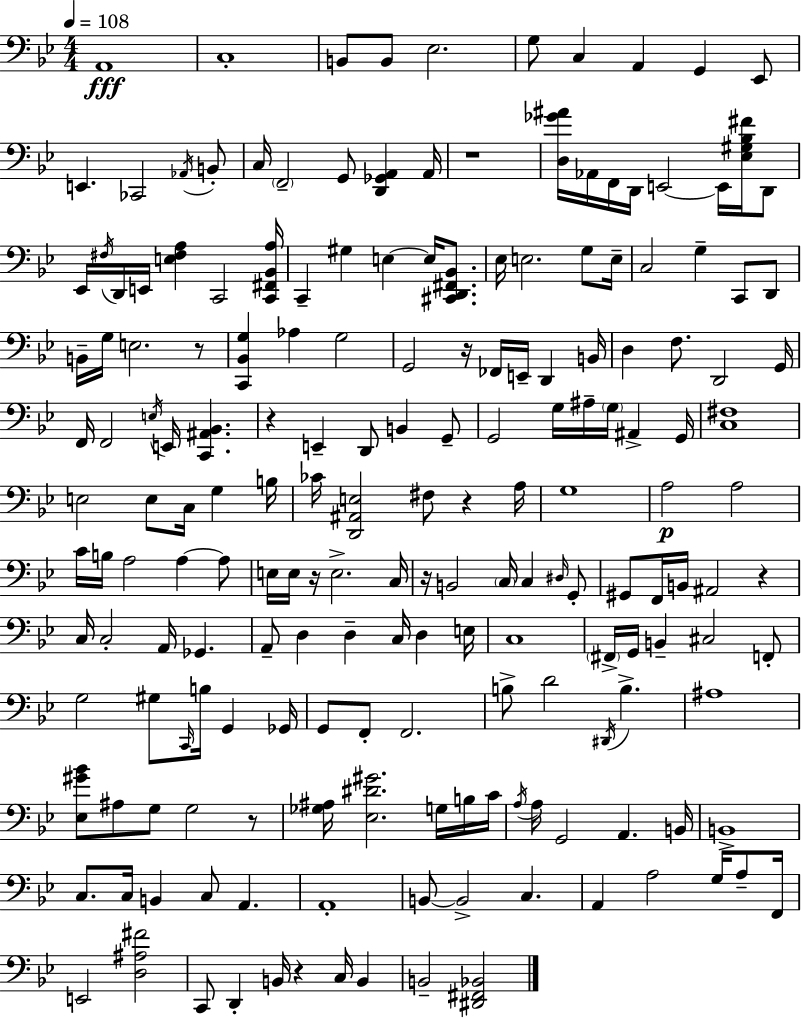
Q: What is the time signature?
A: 4/4